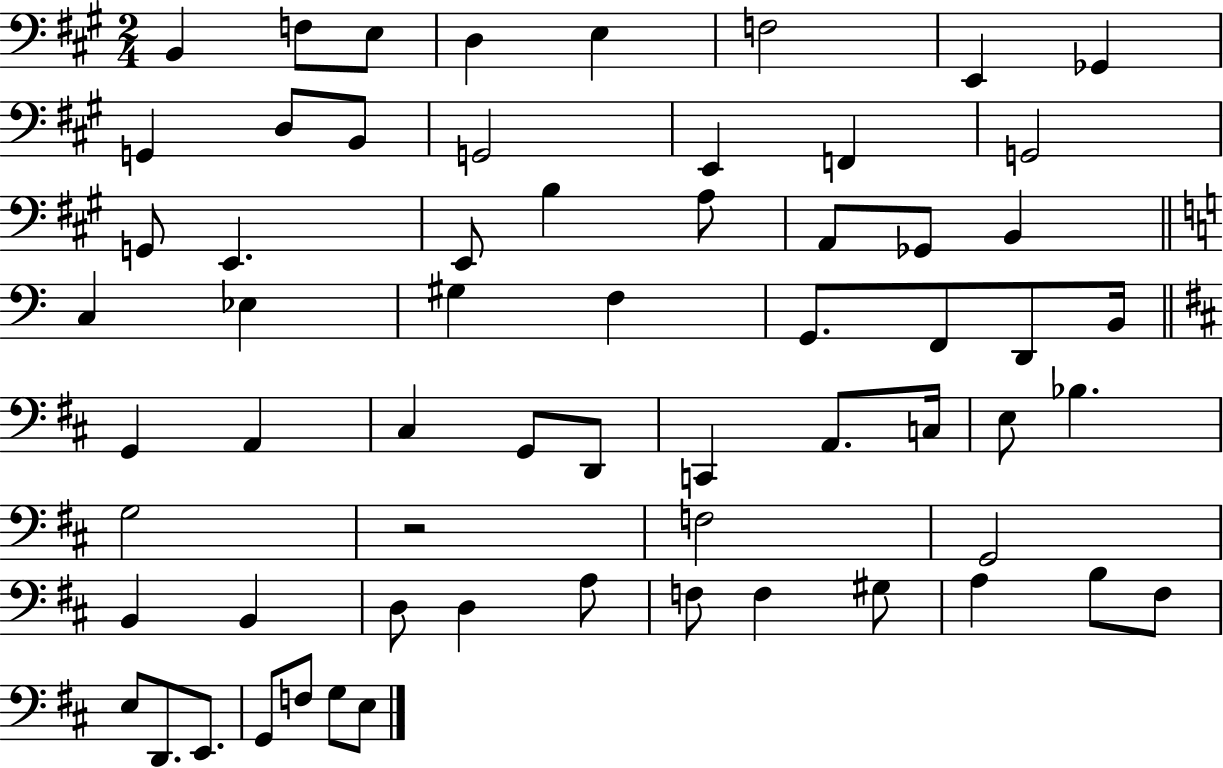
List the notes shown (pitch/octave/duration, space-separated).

B2/q F3/e E3/e D3/q E3/q F3/h E2/q Gb2/q G2/q D3/e B2/e G2/h E2/q F2/q G2/h G2/e E2/q. E2/e B3/q A3/e A2/e Gb2/e B2/q C3/q Eb3/q G#3/q F3/q G2/e. F2/e D2/e B2/s G2/q A2/q C#3/q G2/e D2/e C2/q A2/e. C3/s E3/e Bb3/q. G3/h R/h F3/h G2/h B2/q B2/q D3/e D3/q A3/e F3/e F3/q G#3/e A3/q B3/e F#3/e E3/e D2/e. E2/e. G2/e F3/e G3/e E3/e